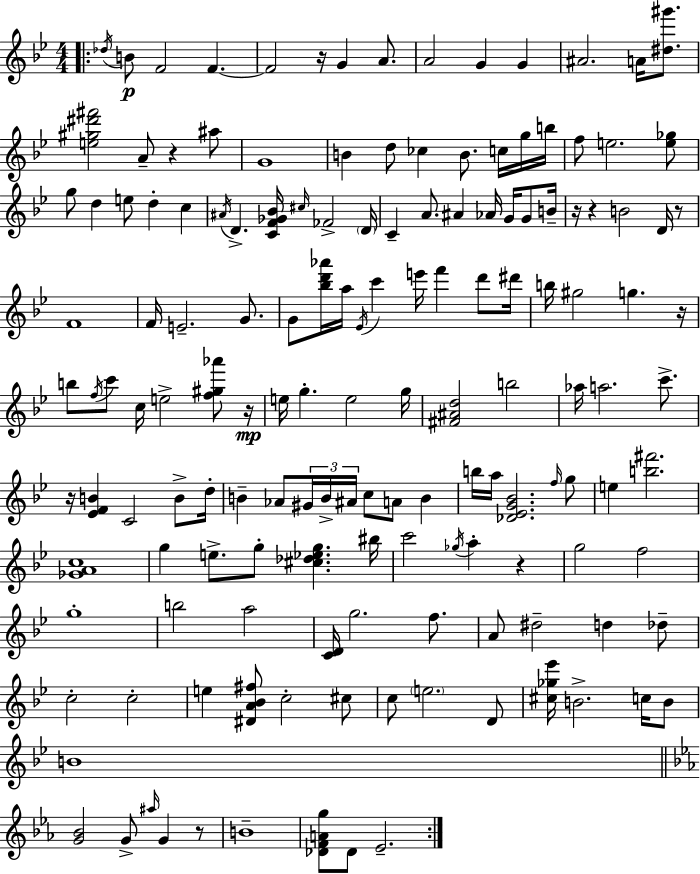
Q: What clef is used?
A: treble